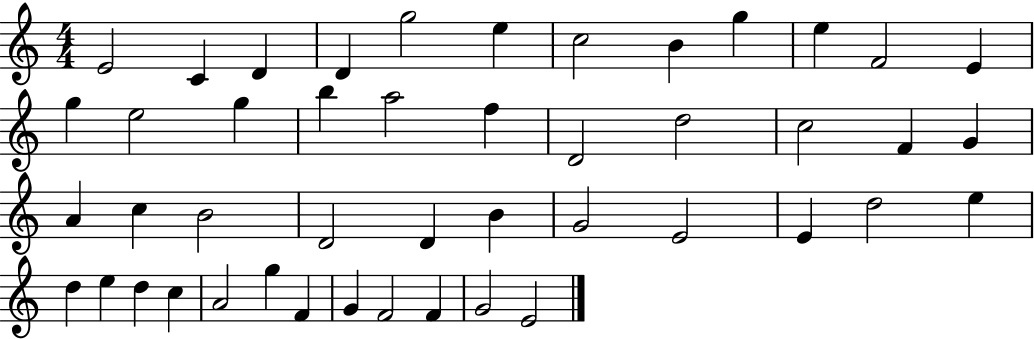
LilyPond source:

{
  \clef treble
  \numericTimeSignature
  \time 4/4
  \key c \major
  e'2 c'4 d'4 | d'4 g''2 e''4 | c''2 b'4 g''4 | e''4 f'2 e'4 | \break g''4 e''2 g''4 | b''4 a''2 f''4 | d'2 d''2 | c''2 f'4 g'4 | \break a'4 c''4 b'2 | d'2 d'4 b'4 | g'2 e'2 | e'4 d''2 e''4 | \break d''4 e''4 d''4 c''4 | a'2 g''4 f'4 | g'4 f'2 f'4 | g'2 e'2 | \break \bar "|."
}